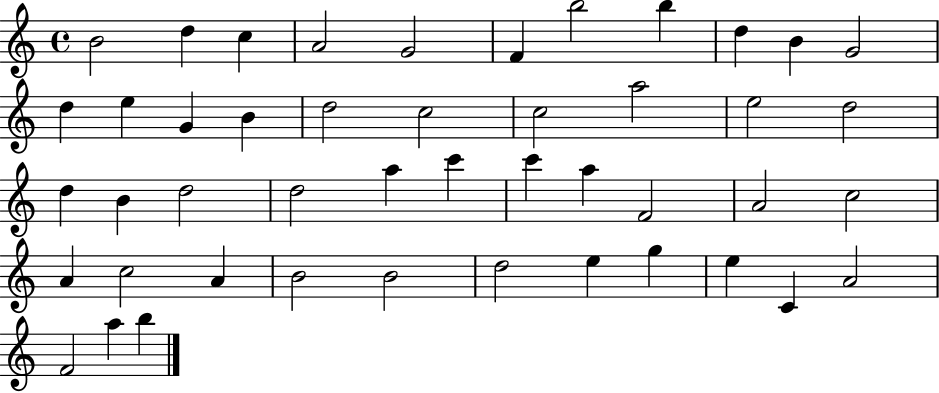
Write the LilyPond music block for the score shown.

{
  \clef treble
  \time 4/4
  \defaultTimeSignature
  \key c \major
  b'2 d''4 c''4 | a'2 g'2 | f'4 b''2 b''4 | d''4 b'4 g'2 | \break d''4 e''4 g'4 b'4 | d''2 c''2 | c''2 a''2 | e''2 d''2 | \break d''4 b'4 d''2 | d''2 a''4 c'''4 | c'''4 a''4 f'2 | a'2 c''2 | \break a'4 c''2 a'4 | b'2 b'2 | d''2 e''4 g''4 | e''4 c'4 a'2 | \break f'2 a''4 b''4 | \bar "|."
}